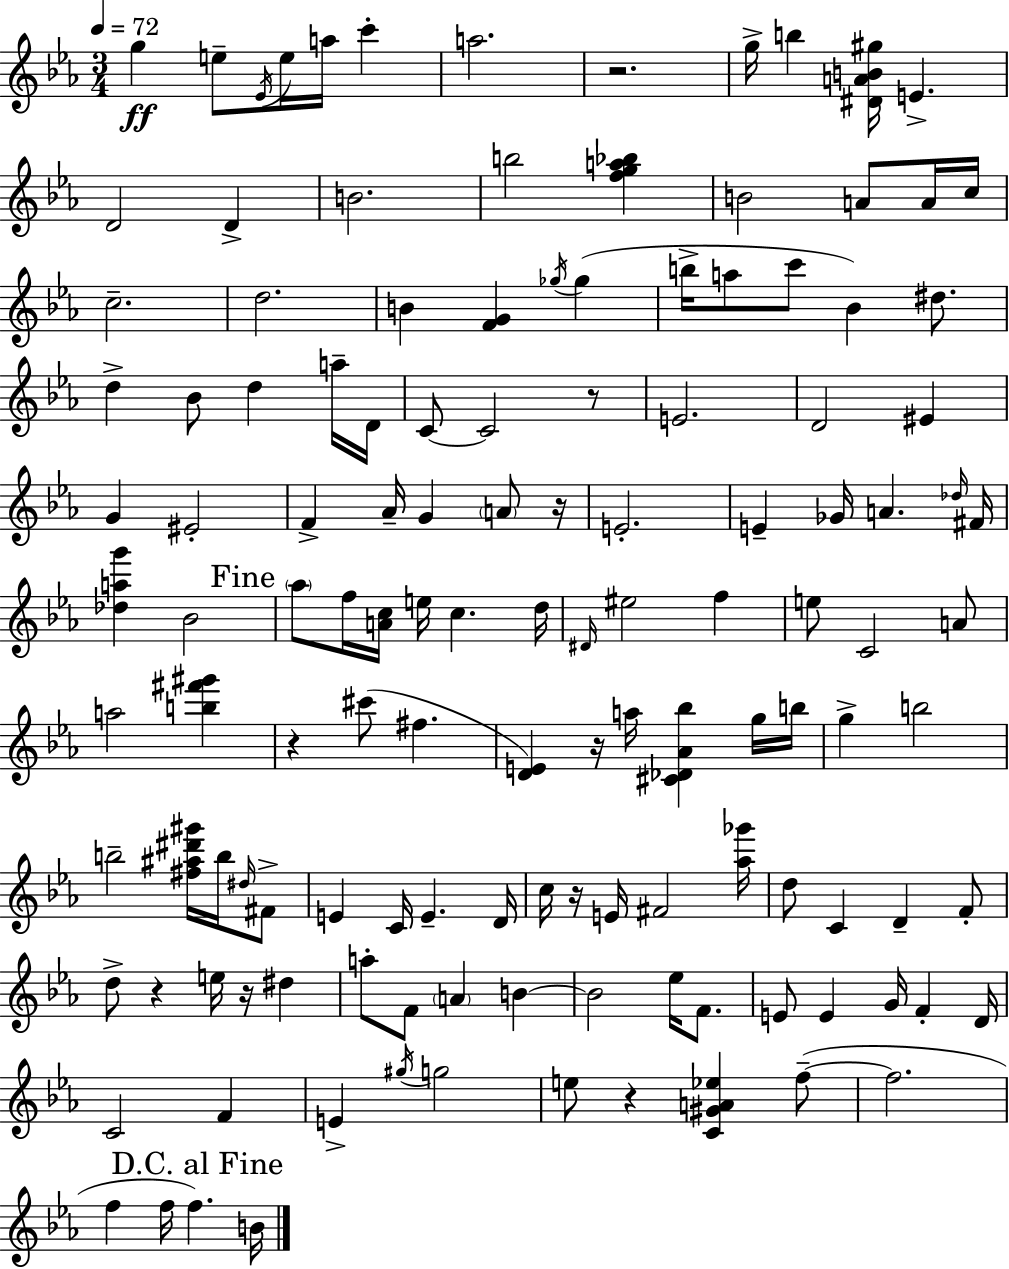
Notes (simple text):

G5/q E5/e {Eb4/s} E5/s A5/s C6/q A5/h. R/h. G5/s B5/q [D#4,A4,B4,G#5]/s E4/q. D4/h D4/q B4/h. B5/h [F5,G5,A5,Bb5]/q B4/h A4/e A4/s C5/s C5/h. D5/h. B4/q [F4,G4]/q {Gb5/s} Gb5/q B5/s A5/e C6/e Bb4/q D#5/e. D5/q Bb4/e D5/q A5/s D4/s C4/e C4/h R/e E4/h. D4/h E#4/q G4/q E#4/h F4/q Ab4/s G4/q A4/e R/s E4/h. E4/q Gb4/s A4/q. {Db5/s} F#4/s [Db5,A5,G6]/q Bb4/h Ab5/e F5/s [A4,C5]/s E5/s C5/q. D5/s {D#4/s} E#5/h F5/q E5/e C4/h A4/e A5/h [B5,F#6,G#6]/q R/q C#6/e F#5/q. [D4,E4]/q R/s A5/s [C#4,Db4,Ab4,Bb5]/q G5/s B5/s G5/q B5/h B5/h [F#5,A#5,D#6,G#6]/s B5/s {D#5/s} F#4/e E4/q C4/s E4/q. D4/s C5/s R/s E4/s F#4/h [Ab5,Gb6]/s D5/e C4/q D4/q F4/e D5/e R/q E5/s R/s D#5/q A5/e F4/e A4/q B4/q B4/h Eb5/s F4/e. E4/e E4/q G4/s F4/q D4/s C4/h F4/q E4/q {G#5/s} G5/h E5/e R/q [C4,G#4,A4,Eb5]/q F5/e F5/h. F5/q F5/s F5/q. B4/s